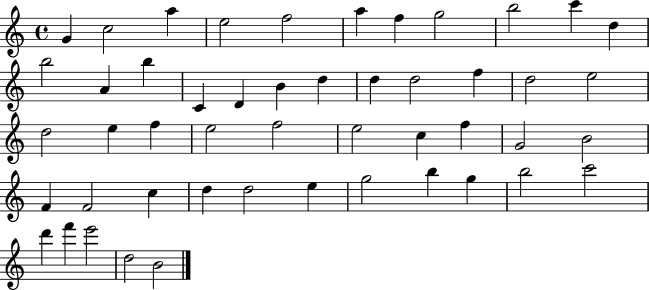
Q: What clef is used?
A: treble